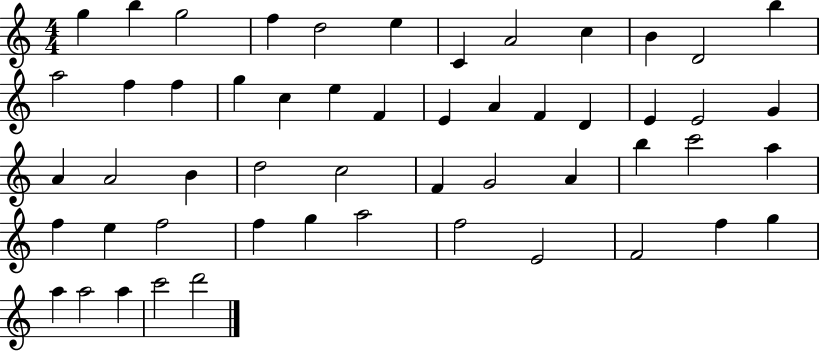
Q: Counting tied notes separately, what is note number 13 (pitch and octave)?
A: A5